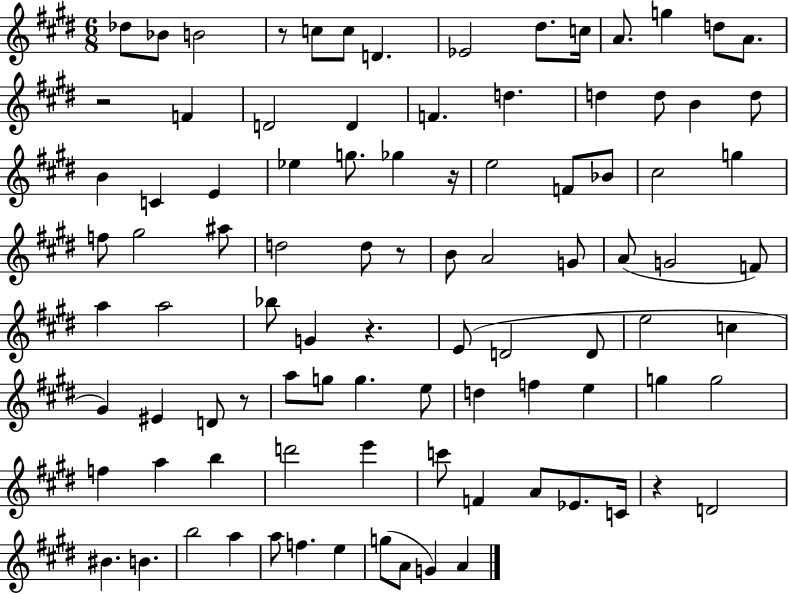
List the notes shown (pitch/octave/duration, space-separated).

Db5/e Bb4/e B4/h R/e C5/e C5/e D4/q. Eb4/h D#5/e. C5/s A4/e. G5/q D5/e A4/e. R/h F4/q D4/h D4/q F4/q. D5/q. D5/q D5/e B4/q D5/e B4/q C4/q E4/q Eb5/q G5/e. Gb5/q R/s E5/h F4/e Bb4/e C#5/h G5/q F5/e G#5/h A#5/e D5/h D5/e R/e B4/e A4/h G4/e A4/e G4/h F4/e A5/q A5/h Bb5/e G4/q R/q. E4/e D4/h D4/e E5/h C5/q G#4/q E#4/q D4/e R/e A5/e G5/e G5/q. E5/e D5/q F5/q E5/q G5/q G5/h F5/q A5/q B5/q D6/h E6/q C6/e F4/q A4/e Eb4/e. C4/s R/q D4/h B#4/q. B4/q. B5/h A5/q A5/e F5/q. E5/q G5/e A4/e G4/q A4/q